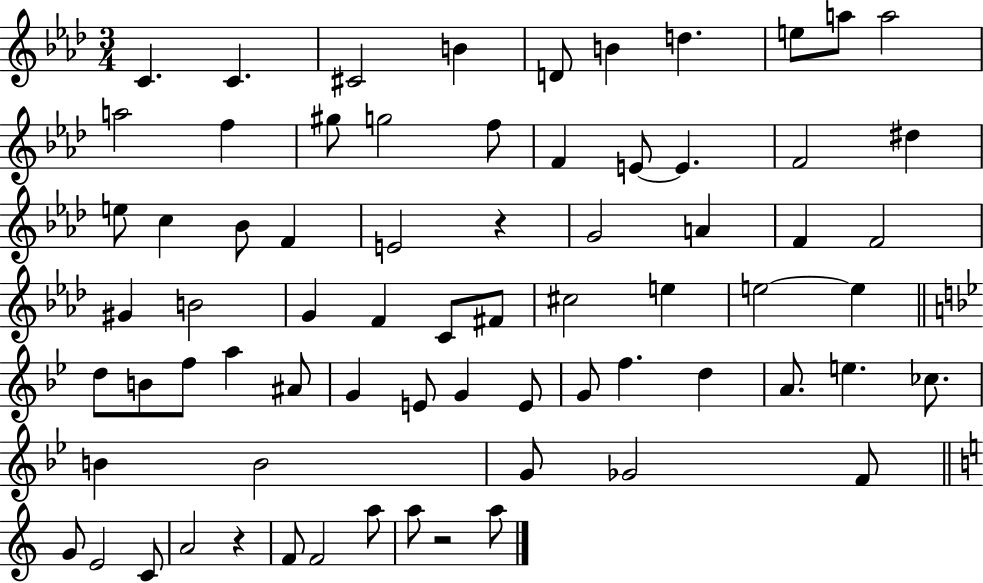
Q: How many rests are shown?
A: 3